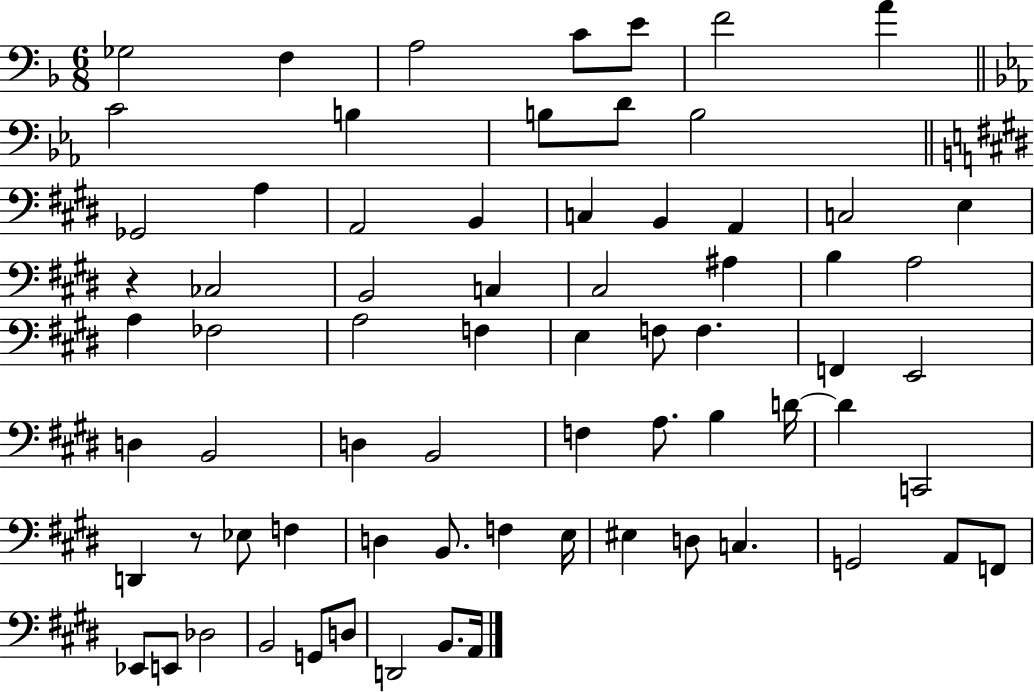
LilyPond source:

{
  \clef bass
  \numericTimeSignature
  \time 6/8
  \key f \major
  ges2 f4 | a2 c'8 e'8 | f'2 a'4 | \bar "||" \break \key ees \major c'2 b4 | b8 d'8 b2 | \bar "||" \break \key e \major ges,2 a4 | a,2 b,4 | c4 b,4 a,4 | c2 e4 | \break r4 ces2 | b,2 c4 | cis2 ais4 | b4 a2 | \break a4 fes2 | a2 f4 | e4 f8 f4. | f,4 e,2 | \break d4 b,2 | d4 b,2 | f4 a8. b4 d'16~ | d'4 c,2 | \break d,4 r8 ees8 f4 | d4 b,8. f4 e16 | eis4 d8 c4. | g,2 a,8 f,8 | \break ees,8 e,8 des2 | b,2 g,8 d8 | d,2 b,8. a,16 | \bar "|."
}